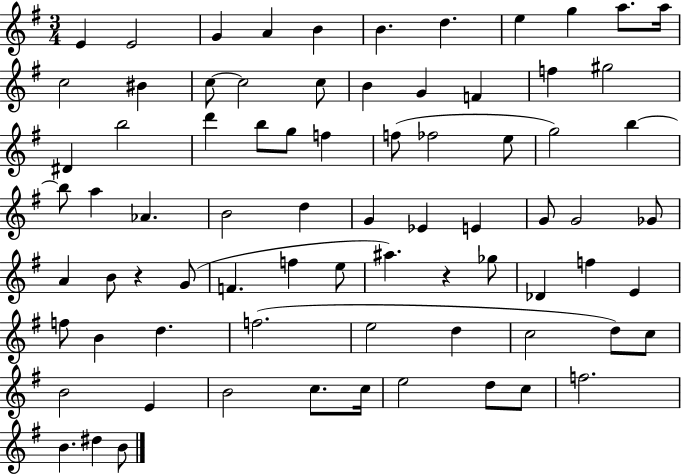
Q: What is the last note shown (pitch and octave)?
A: B4